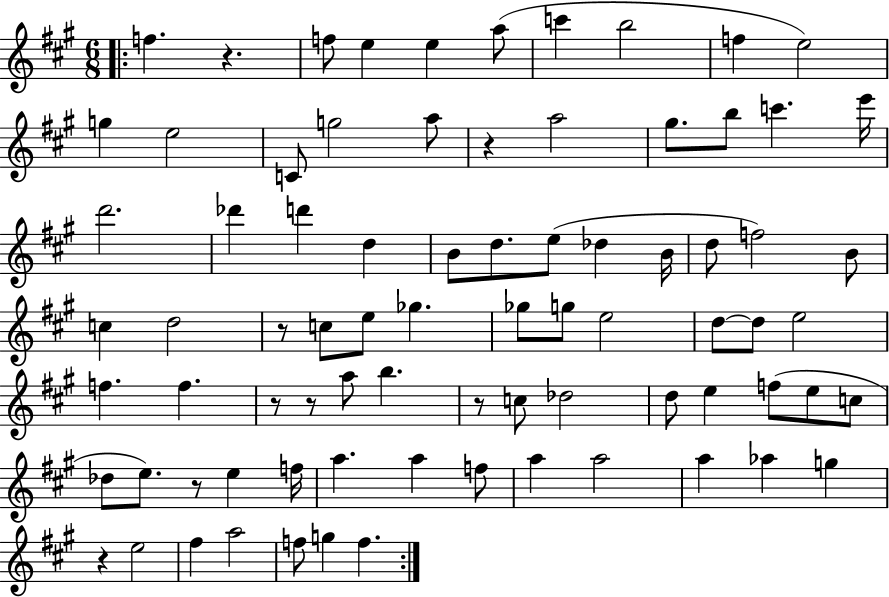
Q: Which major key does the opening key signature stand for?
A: A major